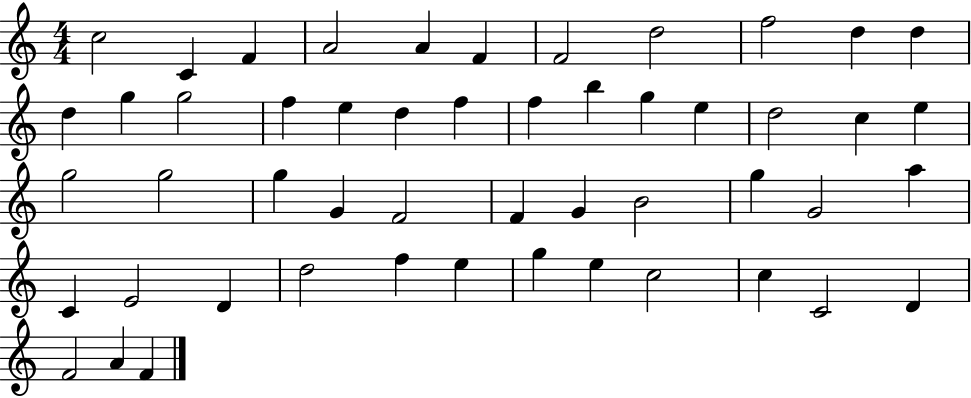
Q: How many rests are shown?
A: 0